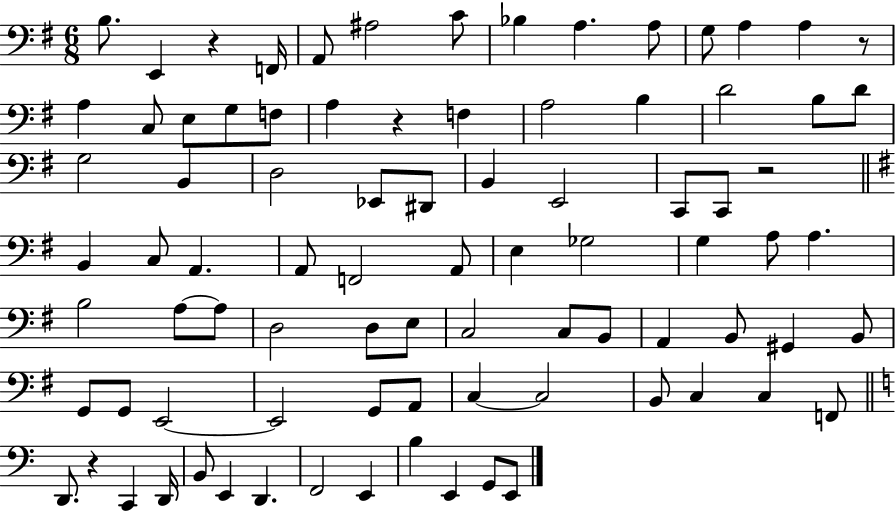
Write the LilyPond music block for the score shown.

{
  \clef bass
  \numericTimeSignature
  \time 6/8
  \key g \major
  b8. e,4 r4 f,16 | a,8 ais2 c'8 | bes4 a4. a8 | g8 a4 a4 r8 | \break a4 c8 e8 g8 f8 | a4 r4 f4 | a2 b4 | d'2 b8 d'8 | \break g2 b,4 | d2 ees,8 dis,8 | b,4 e,2 | c,8 c,8 r2 | \break \bar "||" \break \key e \minor b,4 c8 a,4. | a,8 f,2 a,8 | e4 ges2 | g4 a8 a4. | \break b2 a8~ a8 | d2 d8 e8 | c2 c8 b,8 | a,4 b,8 gis,4 b,8 | \break g,8 g,8 e,2~ | e,2 g,8 a,8 | c4~ c2 | b,8 c4 c4 f,8 | \break \bar "||" \break \key a \minor d,8. r4 c,4 d,16 | b,8 e,4 d,4. | f,2 e,4 | b4 e,4 g,8 e,8 | \break \bar "|."
}